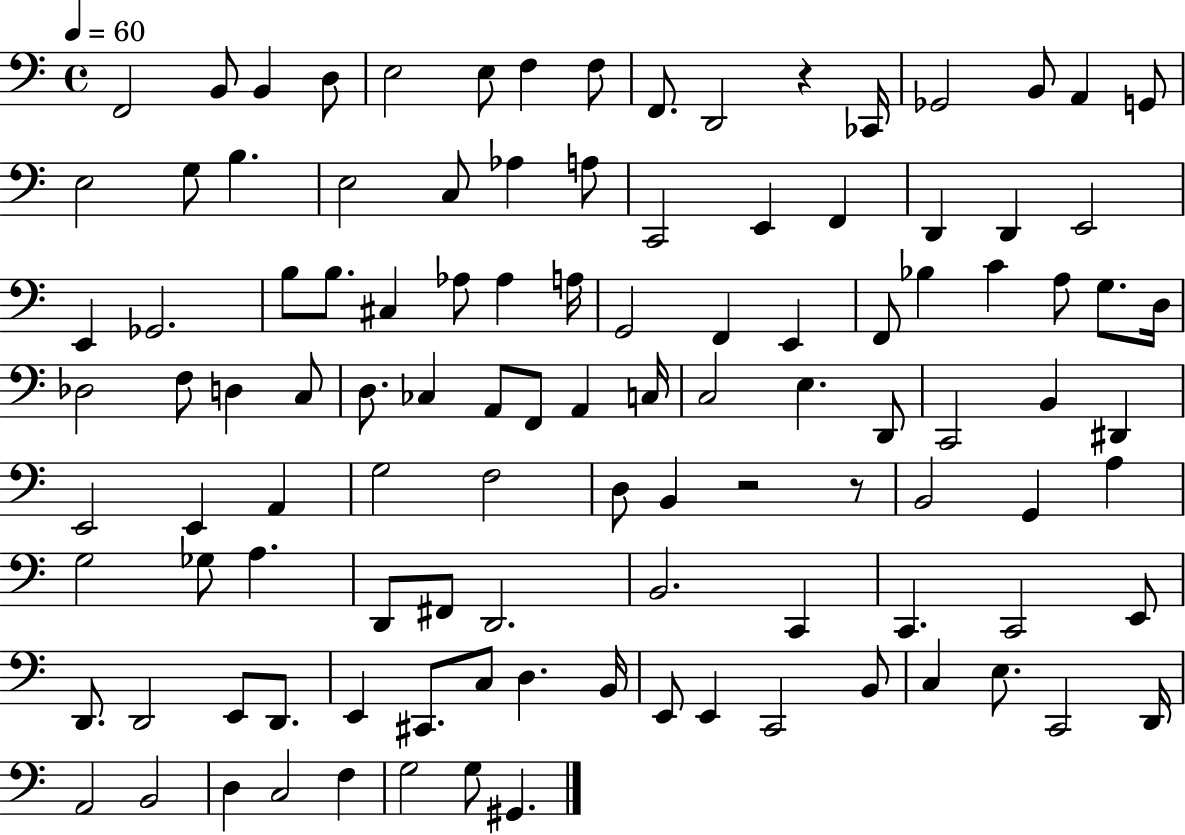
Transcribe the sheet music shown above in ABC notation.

X:1
T:
M:C
L:1/8
Q:1/4=60
K:C clef=bass
F,,4 B,, B,,2 D, | E,4 E, F,2 F, | F,,3/2 D,,4 z2 _C,,/2 | _G,,4 B,, A,,2 =G,, |
E,4 G, B,3 | E,4 C, _A,2 =A, | C,,4 E,,2 F,,2 | D,,2 D,,2 E,,4 |
E,,2 _G,,6 | B, B,3/2 ^C,2 _A, _A,2 =A,/2 | G,,4 F,,2 E,,2 | F,, _B,2 C2 A, G,3/2 D,/2 |
_D,4 F, =D,2 C, | D,3/2 _C,2 A,, F,, A,,2 =C,/2 | C,4 E,3 D,, | C,,4 B,,2 ^D,,2 |
E,,4 E,,2 A,,2 | G,4 F,4 | D, B,,2 z4 z | B,,4 G,,2 A,2 |
G,4 _G, A,3 | D,, ^F,, D,,6 | B,,6 C,,2 | C,,3 C,,4 E,, |
D,,3/2 D,,4 E,, D,,3/2 | E,,2 ^C,,3/2 =C, D,3 B,,/2 | E,, E,,2 C,,4 B,, | C,2 E,3/2 C,,4 D,,/2 |
A,,4 B,,4 | D,2 C,4 F,2 | G,4 G, ^G,,3 |]